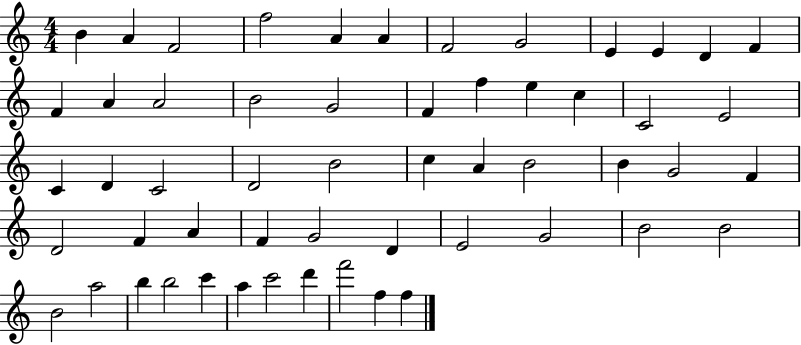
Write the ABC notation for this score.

X:1
T:
M:4/4
L:1/8
K:C
B2 A2 F4 | f4 A2 A2 | F4 G4 | E2 E2 D2 F2 |
F2 A2 A4 | B4 G4 | F2 f2 e2 c2 | C4 E4 |
C2 D2 C4 | D4 B4 | c2 A2 B4 | B2 G4 F2 |
D4 F2 A2 | F2 G4 D2 | E4 G4 | B4 B4 |
B4 a4 | b2 b4 c'2 | a2 c'4 d'2 | f'4 f2 f2 |]